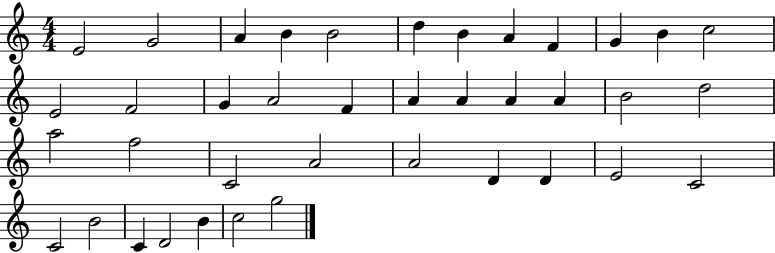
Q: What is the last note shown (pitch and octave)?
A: G5